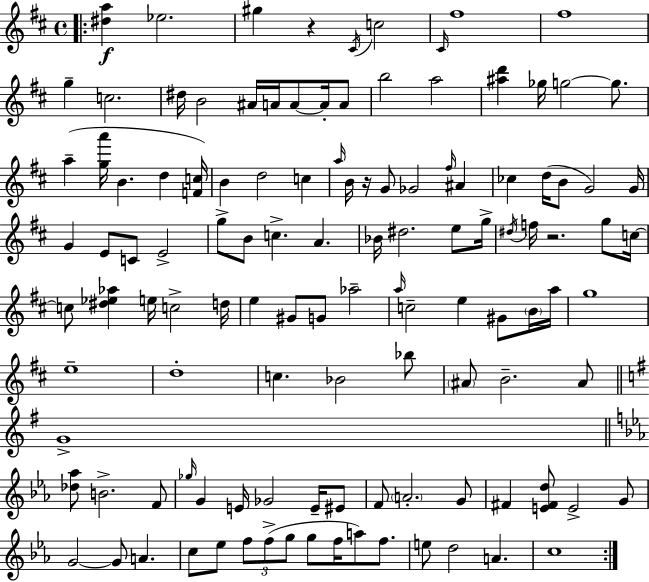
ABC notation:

X:1
T:
M:C
L:1/8
K:D
|: !f![^da]2 _e6 | ^g2 z2 {/C/2} =c4 | {C/2} f8 | f8 |
!tenuto!g2 =c6 | ^d/2 B4 ^A/2 =A/2 =A- .=A/2 =A | b4 a4 | [^ad']2 _g/2 =g4- =g3/2 |
(!tenuto!a2 [ga']/2 B3 d2 [=F=c]/2) | B2 d4 =c2 | {a/2} B/2 z/2 G _G4 {f/2} ^A2 | _c2 (d/2 B G4) G/2 |
G2 E =C !accent!E4 | !accent!g B !accent!=c3 A3 | _B/2 ^d6 e !accent!g/2 | {/^d/2} =f/2 z6 g =c/2- |
=c [^d_e_a]2 =e/2 !accent!=c4 =d/2 | e2 ^G =G !tenuto!_a4 | {a/2} !tenuto!=c4 e2 ^G B/2 a/2 | g8 |
!tenuto!e8 | .d8 | =c3 _B4 _b | ^A !tenuto!B6 ^A ||
K:Em
!accent!G8 ||
K:Eb
[_da] !accent!=B6 F | {_g/2} =G2 =E/2 _G4 !tenuto!=E/2 ^E | F .=A6 G | ^F2 [=E^Fd] !accent!=E4 G |
G4- G =A3 | c e (3f (!accent!f g g f/2 =a) f3/2 | =e d4 =A3 | c8 :|